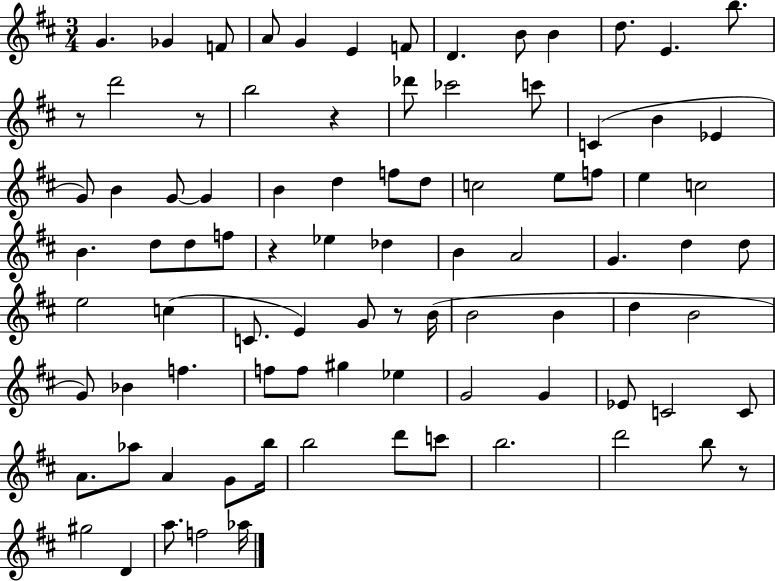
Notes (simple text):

G4/q. Gb4/q F4/e A4/e G4/q E4/q F4/e D4/q. B4/e B4/q D5/e. E4/q. B5/e. R/e D6/h R/e B5/h R/q Db6/e Cb6/h C6/e C4/q B4/q Eb4/q G4/e B4/q G4/e G4/q B4/q D5/q F5/e D5/e C5/h E5/e F5/e E5/q C5/h B4/q. D5/e D5/e F5/e R/q Eb5/q Db5/q B4/q A4/h G4/q. D5/q D5/e E5/h C5/q C4/e. E4/q G4/e R/e B4/s B4/h B4/q D5/q B4/h G4/e Bb4/q F5/q. F5/e F5/e G#5/q Eb5/q G4/h G4/q Eb4/e C4/h C4/e A4/e. Ab5/e A4/q G4/e B5/s B5/h D6/e C6/e B5/h. D6/h B5/e R/e G#5/h D4/q A5/e. F5/h Ab5/s